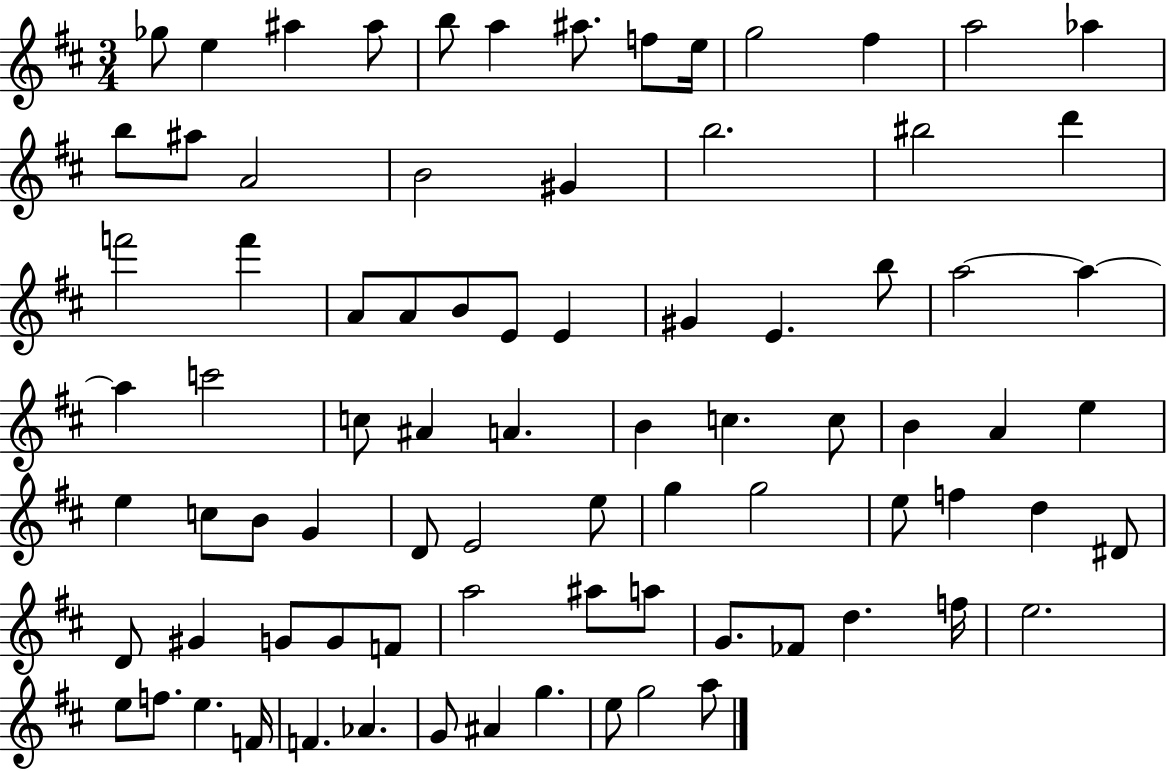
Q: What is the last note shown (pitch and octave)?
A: A5